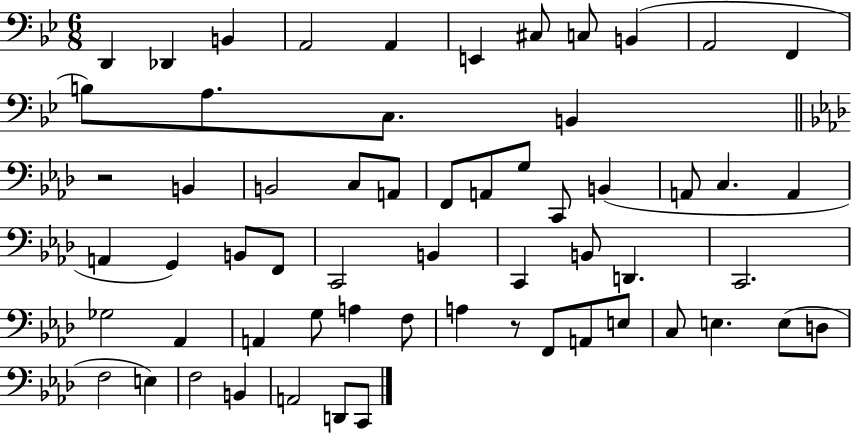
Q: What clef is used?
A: bass